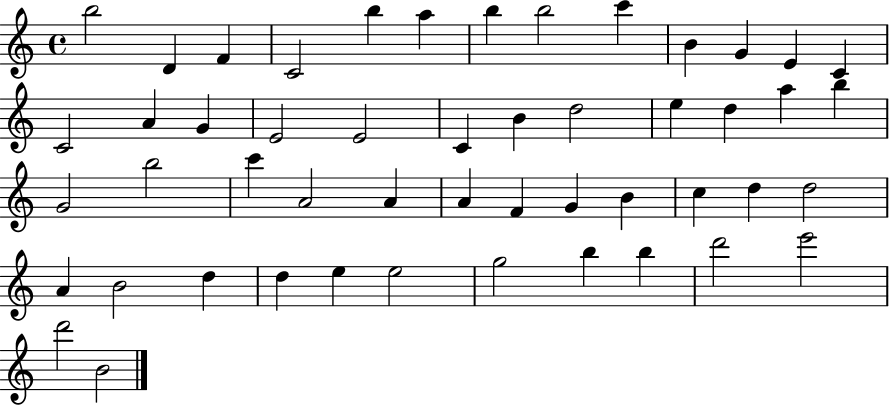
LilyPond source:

{
  \clef treble
  \time 4/4
  \defaultTimeSignature
  \key c \major
  b''2 d'4 f'4 | c'2 b''4 a''4 | b''4 b''2 c'''4 | b'4 g'4 e'4 c'4 | \break c'2 a'4 g'4 | e'2 e'2 | c'4 b'4 d''2 | e''4 d''4 a''4 b''4 | \break g'2 b''2 | c'''4 a'2 a'4 | a'4 f'4 g'4 b'4 | c''4 d''4 d''2 | \break a'4 b'2 d''4 | d''4 e''4 e''2 | g''2 b''4 b''4 | d'''2 e'''2 | \break d'''2 b'2 | \bar "|."
}